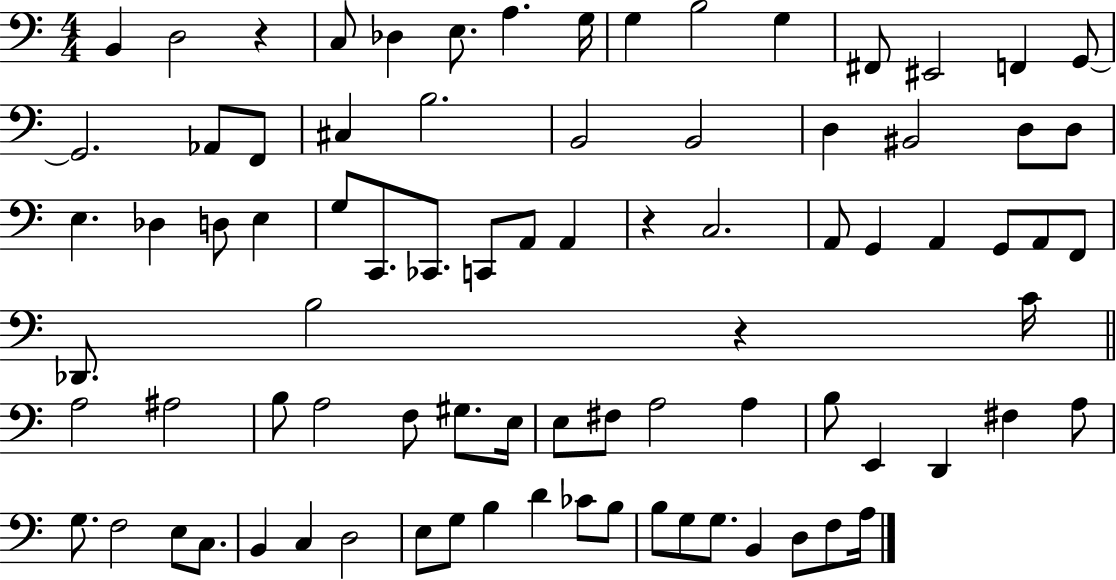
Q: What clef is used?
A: bass